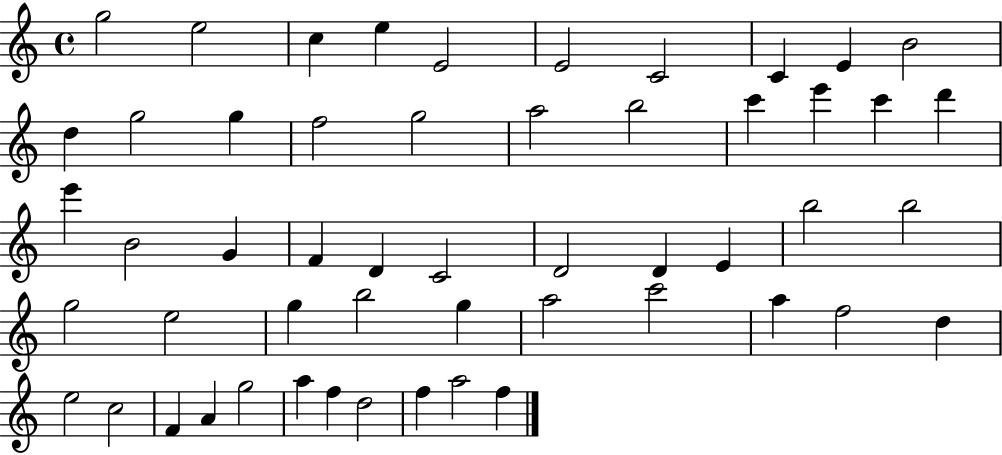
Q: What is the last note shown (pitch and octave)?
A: F5